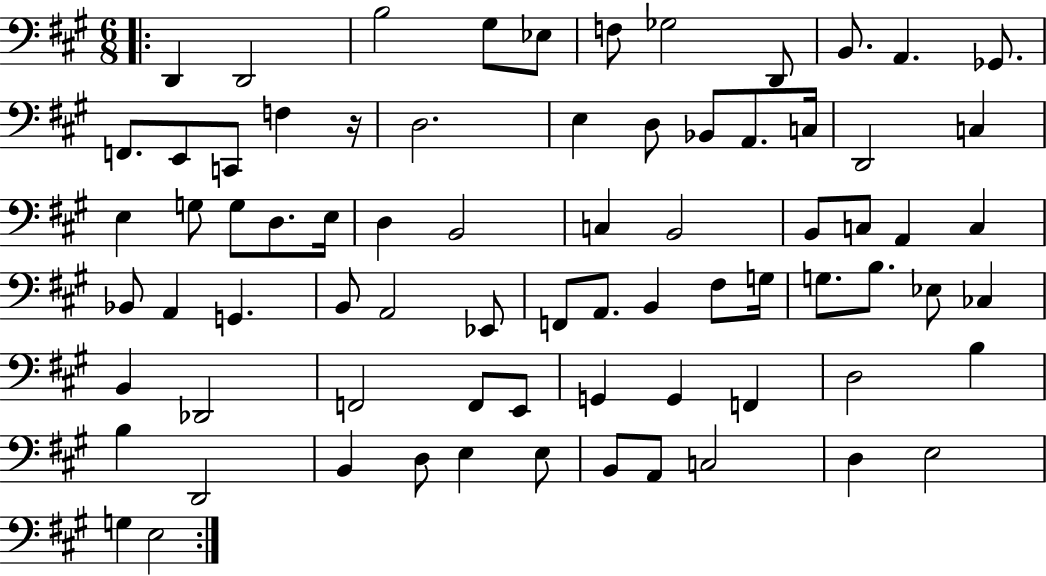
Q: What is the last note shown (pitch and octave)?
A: E3